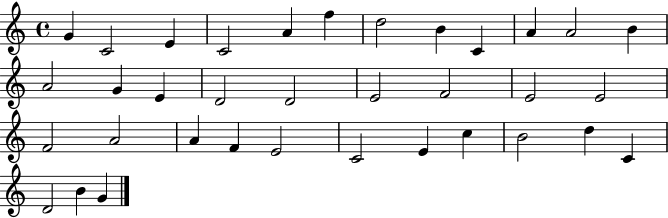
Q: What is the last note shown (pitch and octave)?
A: G4